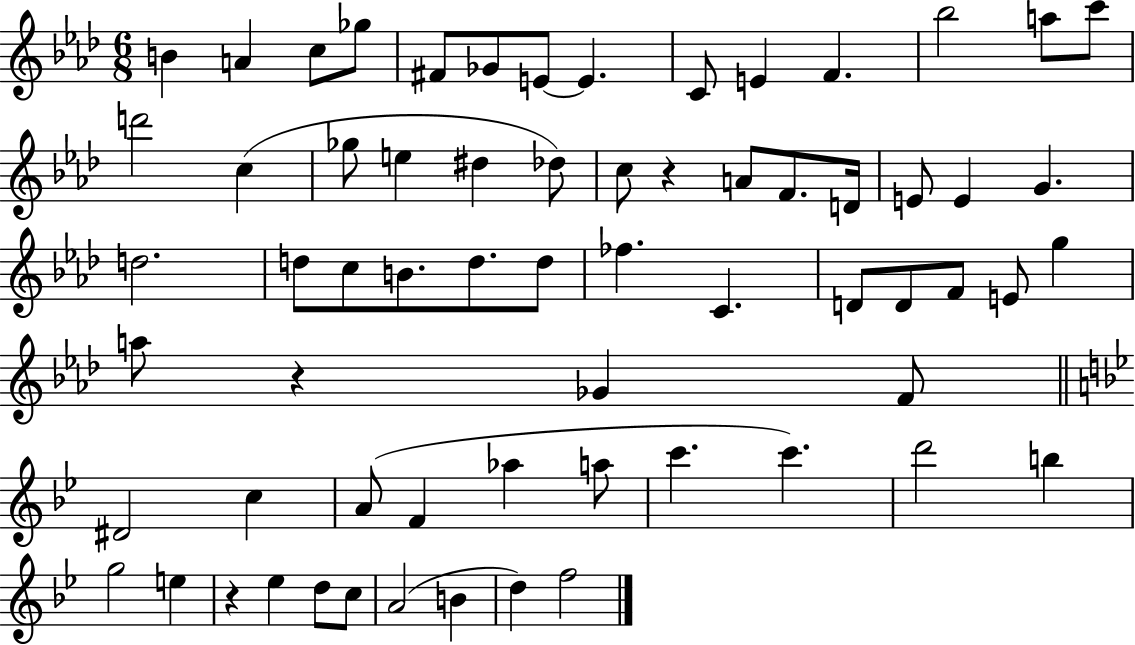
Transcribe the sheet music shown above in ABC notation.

X:1
T:
M:6/8
L:1/8
K:Ab
=B2 =A2 c _g | ^F _G =E- =E3 | C =E2 F3 | b4 =a c' |
=d'4 (c2 | _g =e2 ^d2 _d) | c z2 =A F3/2 =D/2 | =E =E2 G3 |
=d6 | =d c =B3/2 =d3/2 =d | _f3 C3 | =D =D F =E g2 |
=a z2 _G2 F ||
K:Gm
^D4 c2 | (A F2 _a2 =a | c'3 c'3) | d'4 =b2 |
g4 =e2 | z2 e2 d c | (A4 =B2 | d2) f4 |]